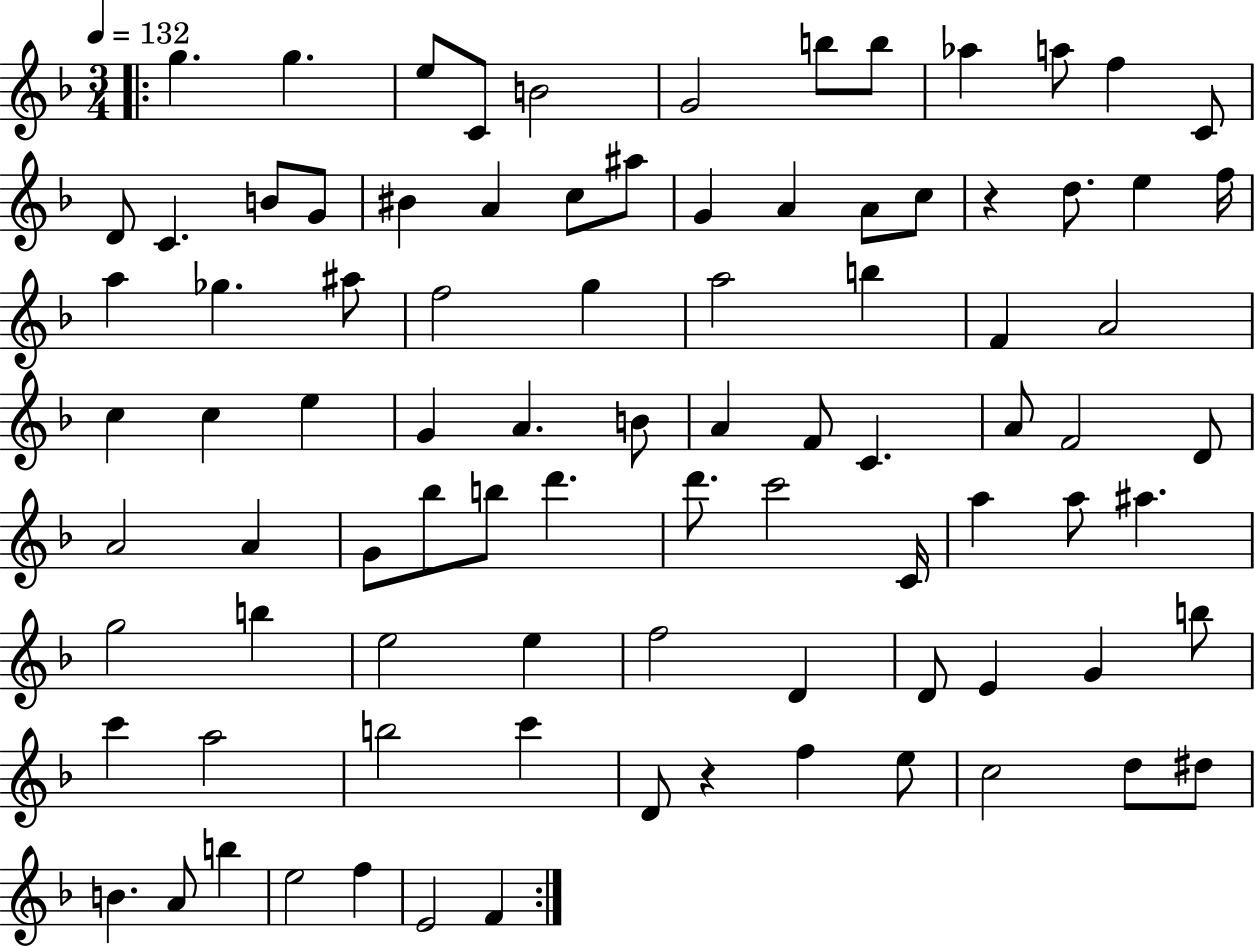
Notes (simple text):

G5/q. G5/q. E5/e C4/e B4/h G4/h B5/e B5/e Ab5/q A5/e F5/q C4/e D4/e C4/q. B4/e G4/e B#4/q A4/q C5/e A#5/e G4/q A4/q A4/e C5/e R/q D5/e. E5/q F5/s A5/q Gb5/q. A#5/e F5/h G5/q A5/h B5/q F4/q A4/h C5/q C5/q E5/q G4/q A4/q. B4/e A4/q F4/e C4/q. A4/e F4/h D4/e A4/h A4/q G4/e Bb5/e B5/e D6/q. D6/e. C6/h C4/s A5/q A5/e A#5/q. G5/h B5/q E5/h E5/q F5/h D4/q D4/e E4/q G4/q B5/e C6/q A5/h B5/h C6/q D4/e R/q F5/q E5/e C5/h D5/e D#5/e B4/q. A4/e B5/q E5/h F5/q E4/h F4/q